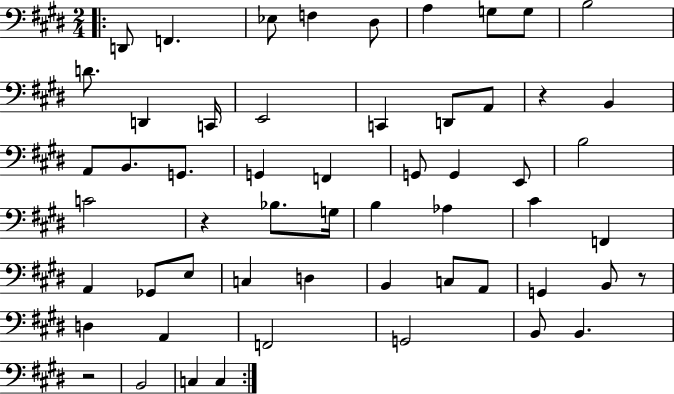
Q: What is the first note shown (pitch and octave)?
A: D2